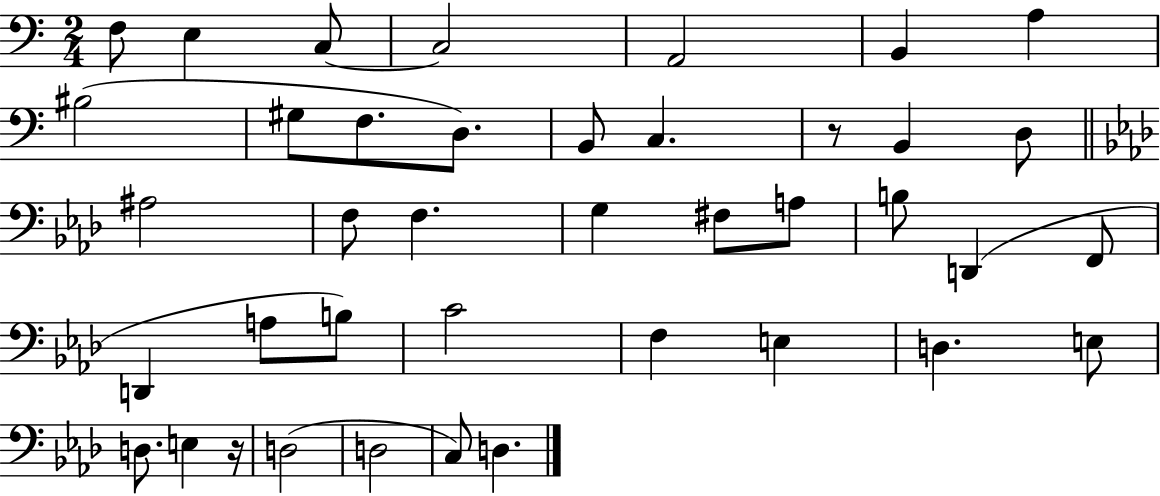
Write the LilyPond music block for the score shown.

{
  \clef bass
  \numericTimeSignature
  \time 2/4
  \key c \major
  f8 e4 c8~ | c2 | a,2 | b,4 a4 | \break bis2( | gis8 f8. d8.) | b,8 c4. | r8 b,4 d8 | \break \bar "||" \break \key aes \major ais2 | f8 f4. | g4 fis8 a8 | b8 d,4( f,8 | \break d,4 a8 b8) | c'2 | f4 e4 | d4. e8 | \break d8. e4 r16 | d2( | d2 | c8) d4. | \break \bar "|."
}